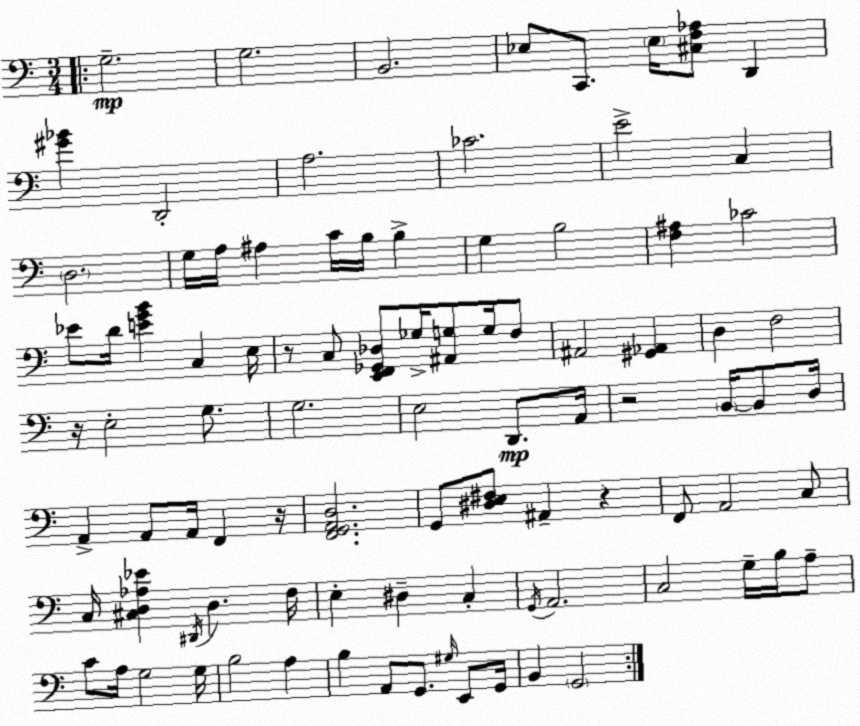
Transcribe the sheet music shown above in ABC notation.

X:1
T:
M:3/4
L:1/8
K:C clef=bass
|: !mp!!tenuto!G,6 | G,6 | B,,6 | _E, C,,3/2 _E,/2 [^C,F,_A,] D,,2 |
[^G_B]2 .D,,4 | A,6 | _C6 | !accent!E4 C,2 |
D,6 | G,/2 A,/2 ^A,2 C/2 B,/2 !accent!B,2 | G,2 B,4 | [F,^A,]2 _C4 |
_E D/2 [=EGB]2 C,2 =E,/2 | z C, [E,,F,,_G,,_D,] !accent!_G,/2 [^A,,=G,] =G,/2 F, | ^A,,4 [^G,,_A,,]2 | D,2 F,4 |
z/2 .E,4 G,3/2 | G,6 | E,4 !mp!D,,3/2 A,,/2 | z4 B,,/2- B,, D,/2 |
!accent!A,,2 A,, A,,/2 F,,2 z/2 | [F,,G,,A,,D,]6 | G,, [^D,E,^F,] !tenuto!^A,,2 z2 | F,, A,,4 C, |
C,/2 [^C,D,_A,_E]2 {/^D,,/2} =D,3 F,/2 | .E,2 !tenuto!^D,2 .C,2 | {/G,,/2} A,,6 | C,4 !tenuto!G,/2 B,/2 !tenuto!A, |
C A,/2 G,4 G,/2 | B,4 A,2 | B,2 A,, G,,3/2 {^G,/2} E,, =G,,/2 | B,,2 G,,4 :|